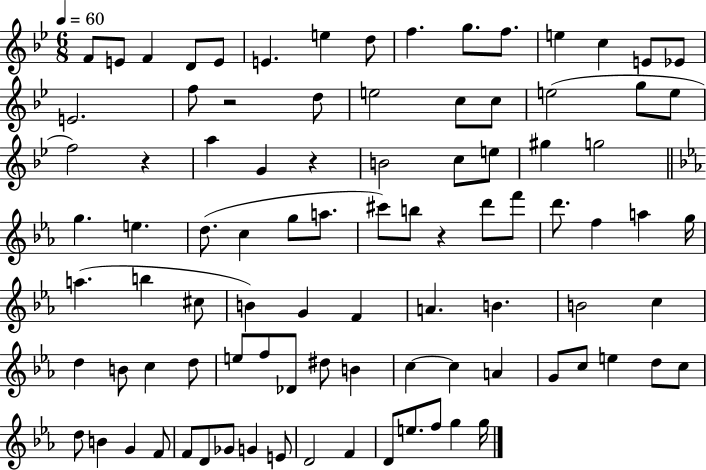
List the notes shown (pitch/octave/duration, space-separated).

F4/e E4/e F4/q D4/e E4/e E4/q. E5/q D5/e F5/q. G5/e. F5/e. E5/q C5/q E4/e Eb4/e E4/h. F5/e R/h D5/e E5/h C5/e C5/e E5/h G5/e E5/e F5/h R/q A5/q G4/q R/q B4/h C5/e E5/e G#5/q G5/h G5/q. E5/q. D5/e. C5/q G5/e A5/e. C#6/e B5/e R/q D6/e F6/e D6/e. F5/q A5/q G5/s A5/q. B5/q C#5/e B4/q G4/q F4/q A4/q. B4/q. B4/h C5/q D5/q B4/e C5/q D5/e E5/e F5/e Db4/e D#5/e B4/q C5/q C5/q A4/q G4/e C5/e E5/q D5/e C5/e D5/e B4/q G4/q F4/e F4/e D4/e Gb4/e G4/q E4/e D4/h F4/q D4/e E5/e. F5/e G5/q G5/s